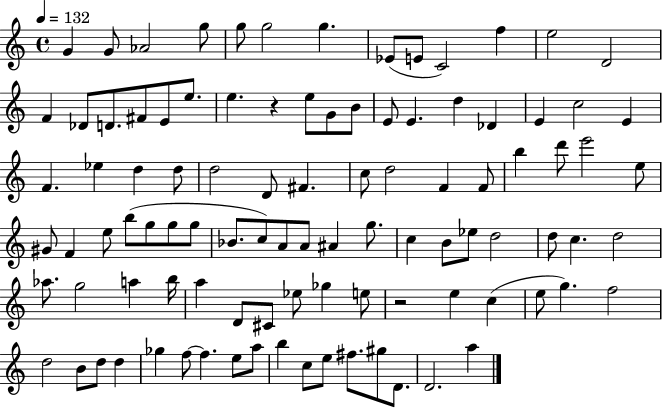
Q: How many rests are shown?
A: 2